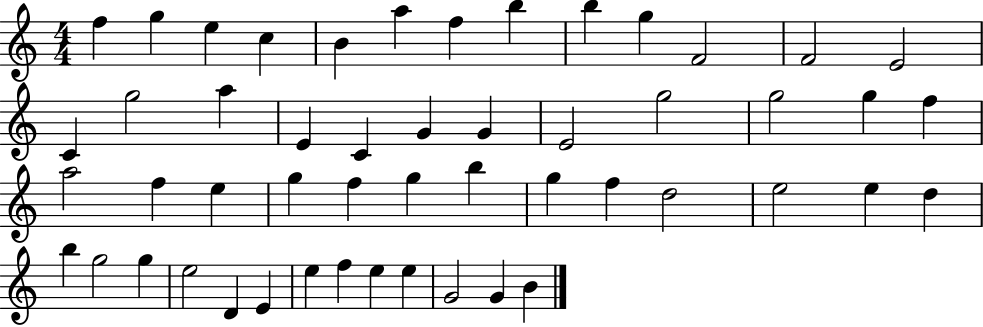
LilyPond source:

{
  \clef treble
  \numericTimeSignature
  \time 4/4
  \key c \major
  f''4 g''4 e''4 c''4 | b'4 a''4 f''4 b''4 | b''4 g''4 f'2 | f'2 e'2 | \break c'4 g''2 a''4 | e'4 c'4 g'4 g'4 | e'2 g''2 | g''2 g''4 f''4 | \break a''2 f''4 e''4 | g''4 f''4 g''4 b''4 | g''4 f''4 d''2 | e''2 e''4 d''4 | \break b''4 g''2 g''4 | e''2 d'4 e'4 | e''4 f''4 e''4 e''4 | g'2 g'4 b'4 | \break \bar "|."
}